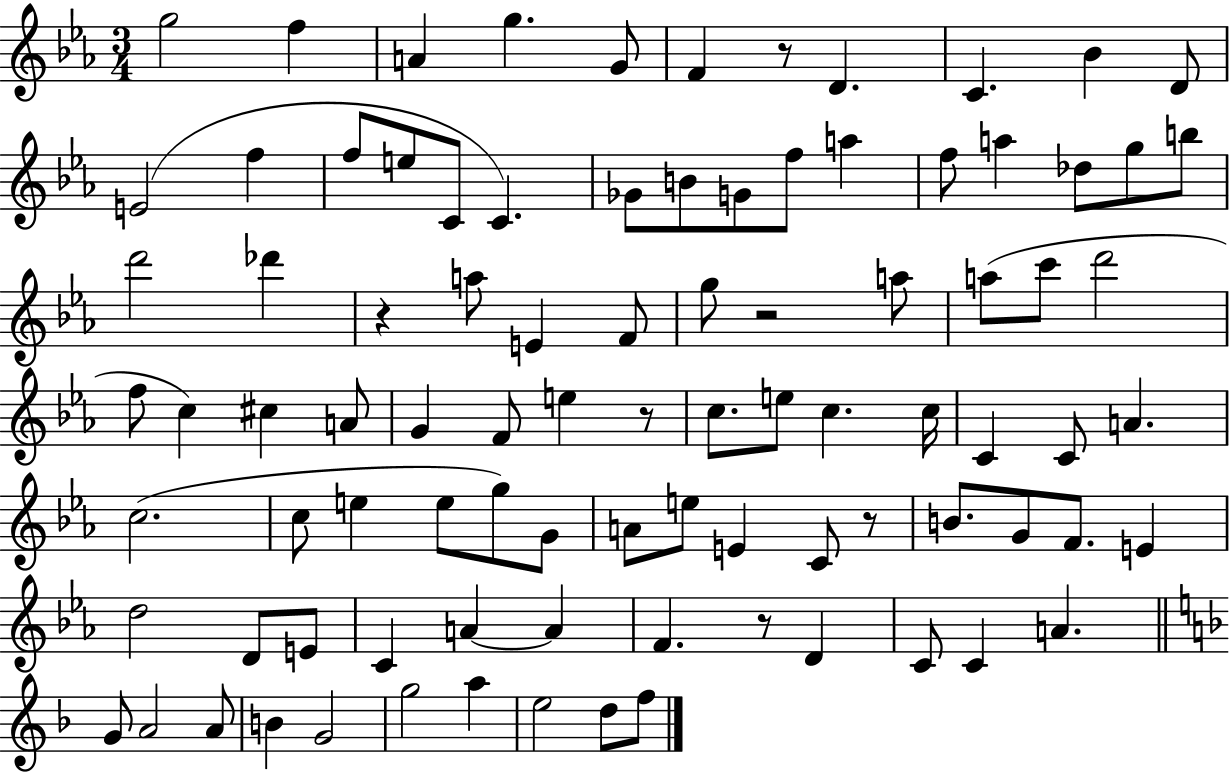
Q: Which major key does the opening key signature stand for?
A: Eb major